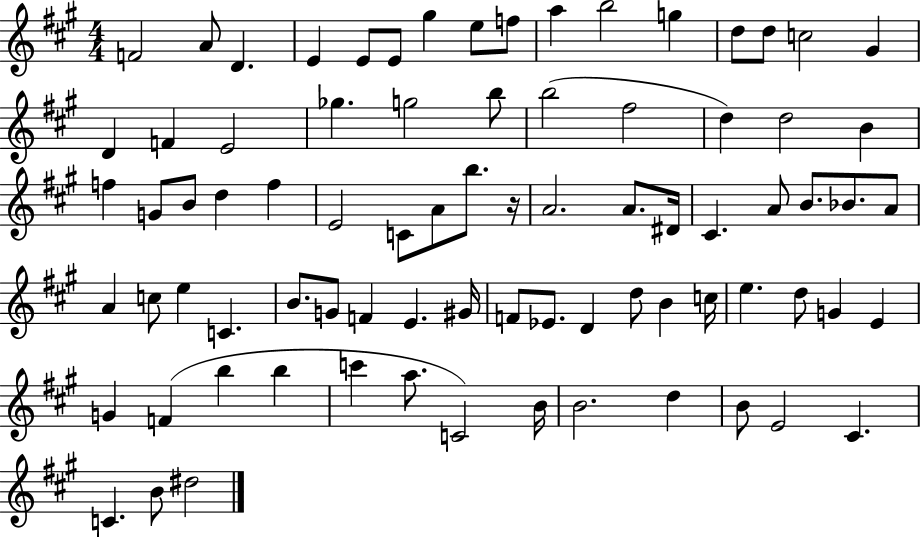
F4/h A4/e D4/q. E4/q E4/e E4/e G#5/q E5/e F5/e A5/q B5/h G5/q D5/e D5/e C5/h G#4/q D4/q F4/q E4/h Gb5/q. G5/h B5/e B5/h F#5/h D5/q D5/h B4/q F5/q G4/e B4/e D5/q F5/q E4/h C4/e A4/e B5/e. R/s A4/h. A4/e. D#4/s C#4/q. A4/e B4/e. Bb4/e. A4/e A4/q C5/e E5/q C4/q. B4/e. G4/e F4/q E4/q. G#4/s F4/e Eb4/e. D4/q D5/e B4/q C5/s E5/q. D5/e G4/q E4/q G4/q F4/q B5/q B5/q C6/q A5/e. C4/h B4/s B4/h. D5/q B4/e E4/h C#4/q. C4/q. B4/e D#5/h